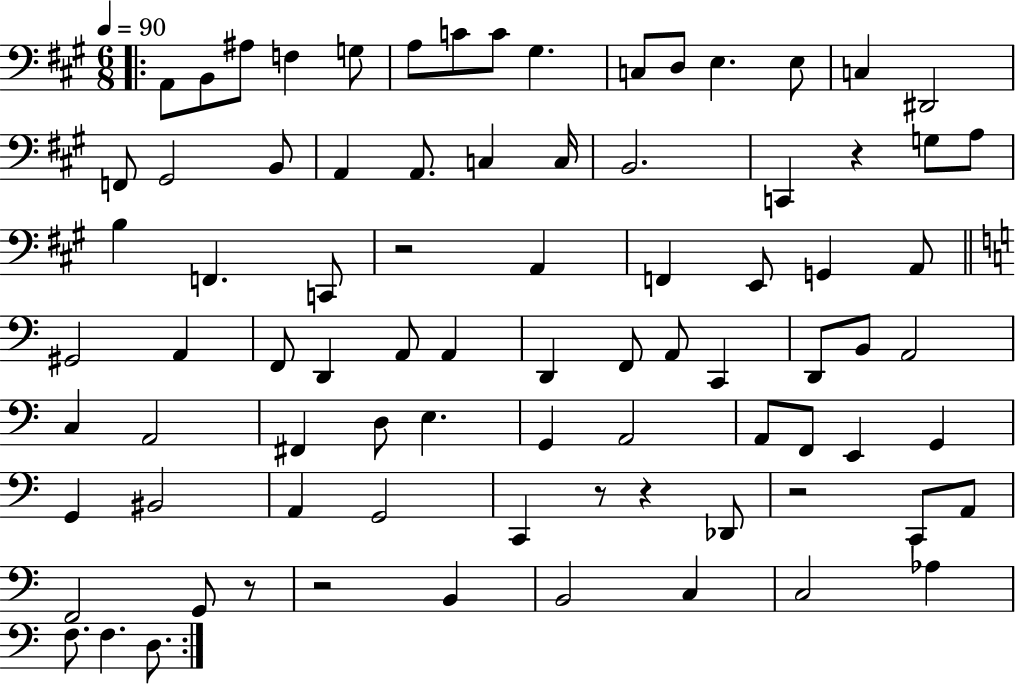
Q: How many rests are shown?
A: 7